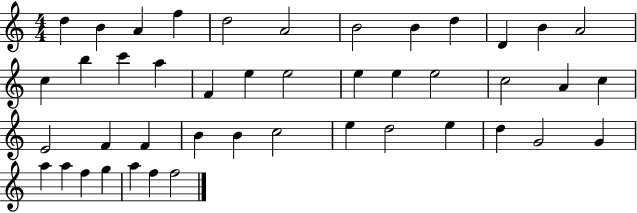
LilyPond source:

{
  \clef treble
  \numericTimeSignature
  \time 4/4
  \key c \major
  d''4 b'4 a'4 f''4 | d''2 a'2 | b'2 b'4 d''4 | d'4 b'4 a'2 | \break c''4 b''4 c'''4 a''4 | f'4 e''4 e''2 | e''4 e''4 e''2 | c''2 a'4 c''4 | \break e'2 f'4 f'4 | b'4 b'4 c''2 | e''4 d''2 e''4 | d''4 g'2 g'4 | \break a''4 a''4 f''4 g''4 | a''4 f''4 f''2 | \bar "|."
}